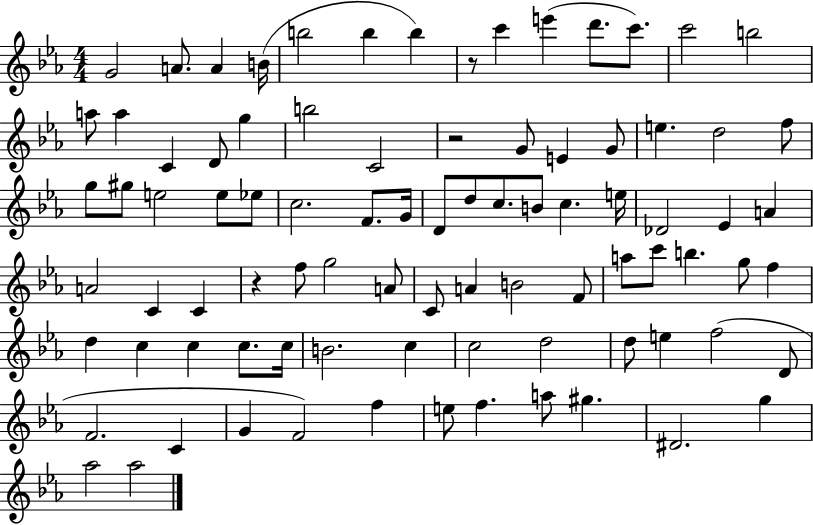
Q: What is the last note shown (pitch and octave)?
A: Ab5